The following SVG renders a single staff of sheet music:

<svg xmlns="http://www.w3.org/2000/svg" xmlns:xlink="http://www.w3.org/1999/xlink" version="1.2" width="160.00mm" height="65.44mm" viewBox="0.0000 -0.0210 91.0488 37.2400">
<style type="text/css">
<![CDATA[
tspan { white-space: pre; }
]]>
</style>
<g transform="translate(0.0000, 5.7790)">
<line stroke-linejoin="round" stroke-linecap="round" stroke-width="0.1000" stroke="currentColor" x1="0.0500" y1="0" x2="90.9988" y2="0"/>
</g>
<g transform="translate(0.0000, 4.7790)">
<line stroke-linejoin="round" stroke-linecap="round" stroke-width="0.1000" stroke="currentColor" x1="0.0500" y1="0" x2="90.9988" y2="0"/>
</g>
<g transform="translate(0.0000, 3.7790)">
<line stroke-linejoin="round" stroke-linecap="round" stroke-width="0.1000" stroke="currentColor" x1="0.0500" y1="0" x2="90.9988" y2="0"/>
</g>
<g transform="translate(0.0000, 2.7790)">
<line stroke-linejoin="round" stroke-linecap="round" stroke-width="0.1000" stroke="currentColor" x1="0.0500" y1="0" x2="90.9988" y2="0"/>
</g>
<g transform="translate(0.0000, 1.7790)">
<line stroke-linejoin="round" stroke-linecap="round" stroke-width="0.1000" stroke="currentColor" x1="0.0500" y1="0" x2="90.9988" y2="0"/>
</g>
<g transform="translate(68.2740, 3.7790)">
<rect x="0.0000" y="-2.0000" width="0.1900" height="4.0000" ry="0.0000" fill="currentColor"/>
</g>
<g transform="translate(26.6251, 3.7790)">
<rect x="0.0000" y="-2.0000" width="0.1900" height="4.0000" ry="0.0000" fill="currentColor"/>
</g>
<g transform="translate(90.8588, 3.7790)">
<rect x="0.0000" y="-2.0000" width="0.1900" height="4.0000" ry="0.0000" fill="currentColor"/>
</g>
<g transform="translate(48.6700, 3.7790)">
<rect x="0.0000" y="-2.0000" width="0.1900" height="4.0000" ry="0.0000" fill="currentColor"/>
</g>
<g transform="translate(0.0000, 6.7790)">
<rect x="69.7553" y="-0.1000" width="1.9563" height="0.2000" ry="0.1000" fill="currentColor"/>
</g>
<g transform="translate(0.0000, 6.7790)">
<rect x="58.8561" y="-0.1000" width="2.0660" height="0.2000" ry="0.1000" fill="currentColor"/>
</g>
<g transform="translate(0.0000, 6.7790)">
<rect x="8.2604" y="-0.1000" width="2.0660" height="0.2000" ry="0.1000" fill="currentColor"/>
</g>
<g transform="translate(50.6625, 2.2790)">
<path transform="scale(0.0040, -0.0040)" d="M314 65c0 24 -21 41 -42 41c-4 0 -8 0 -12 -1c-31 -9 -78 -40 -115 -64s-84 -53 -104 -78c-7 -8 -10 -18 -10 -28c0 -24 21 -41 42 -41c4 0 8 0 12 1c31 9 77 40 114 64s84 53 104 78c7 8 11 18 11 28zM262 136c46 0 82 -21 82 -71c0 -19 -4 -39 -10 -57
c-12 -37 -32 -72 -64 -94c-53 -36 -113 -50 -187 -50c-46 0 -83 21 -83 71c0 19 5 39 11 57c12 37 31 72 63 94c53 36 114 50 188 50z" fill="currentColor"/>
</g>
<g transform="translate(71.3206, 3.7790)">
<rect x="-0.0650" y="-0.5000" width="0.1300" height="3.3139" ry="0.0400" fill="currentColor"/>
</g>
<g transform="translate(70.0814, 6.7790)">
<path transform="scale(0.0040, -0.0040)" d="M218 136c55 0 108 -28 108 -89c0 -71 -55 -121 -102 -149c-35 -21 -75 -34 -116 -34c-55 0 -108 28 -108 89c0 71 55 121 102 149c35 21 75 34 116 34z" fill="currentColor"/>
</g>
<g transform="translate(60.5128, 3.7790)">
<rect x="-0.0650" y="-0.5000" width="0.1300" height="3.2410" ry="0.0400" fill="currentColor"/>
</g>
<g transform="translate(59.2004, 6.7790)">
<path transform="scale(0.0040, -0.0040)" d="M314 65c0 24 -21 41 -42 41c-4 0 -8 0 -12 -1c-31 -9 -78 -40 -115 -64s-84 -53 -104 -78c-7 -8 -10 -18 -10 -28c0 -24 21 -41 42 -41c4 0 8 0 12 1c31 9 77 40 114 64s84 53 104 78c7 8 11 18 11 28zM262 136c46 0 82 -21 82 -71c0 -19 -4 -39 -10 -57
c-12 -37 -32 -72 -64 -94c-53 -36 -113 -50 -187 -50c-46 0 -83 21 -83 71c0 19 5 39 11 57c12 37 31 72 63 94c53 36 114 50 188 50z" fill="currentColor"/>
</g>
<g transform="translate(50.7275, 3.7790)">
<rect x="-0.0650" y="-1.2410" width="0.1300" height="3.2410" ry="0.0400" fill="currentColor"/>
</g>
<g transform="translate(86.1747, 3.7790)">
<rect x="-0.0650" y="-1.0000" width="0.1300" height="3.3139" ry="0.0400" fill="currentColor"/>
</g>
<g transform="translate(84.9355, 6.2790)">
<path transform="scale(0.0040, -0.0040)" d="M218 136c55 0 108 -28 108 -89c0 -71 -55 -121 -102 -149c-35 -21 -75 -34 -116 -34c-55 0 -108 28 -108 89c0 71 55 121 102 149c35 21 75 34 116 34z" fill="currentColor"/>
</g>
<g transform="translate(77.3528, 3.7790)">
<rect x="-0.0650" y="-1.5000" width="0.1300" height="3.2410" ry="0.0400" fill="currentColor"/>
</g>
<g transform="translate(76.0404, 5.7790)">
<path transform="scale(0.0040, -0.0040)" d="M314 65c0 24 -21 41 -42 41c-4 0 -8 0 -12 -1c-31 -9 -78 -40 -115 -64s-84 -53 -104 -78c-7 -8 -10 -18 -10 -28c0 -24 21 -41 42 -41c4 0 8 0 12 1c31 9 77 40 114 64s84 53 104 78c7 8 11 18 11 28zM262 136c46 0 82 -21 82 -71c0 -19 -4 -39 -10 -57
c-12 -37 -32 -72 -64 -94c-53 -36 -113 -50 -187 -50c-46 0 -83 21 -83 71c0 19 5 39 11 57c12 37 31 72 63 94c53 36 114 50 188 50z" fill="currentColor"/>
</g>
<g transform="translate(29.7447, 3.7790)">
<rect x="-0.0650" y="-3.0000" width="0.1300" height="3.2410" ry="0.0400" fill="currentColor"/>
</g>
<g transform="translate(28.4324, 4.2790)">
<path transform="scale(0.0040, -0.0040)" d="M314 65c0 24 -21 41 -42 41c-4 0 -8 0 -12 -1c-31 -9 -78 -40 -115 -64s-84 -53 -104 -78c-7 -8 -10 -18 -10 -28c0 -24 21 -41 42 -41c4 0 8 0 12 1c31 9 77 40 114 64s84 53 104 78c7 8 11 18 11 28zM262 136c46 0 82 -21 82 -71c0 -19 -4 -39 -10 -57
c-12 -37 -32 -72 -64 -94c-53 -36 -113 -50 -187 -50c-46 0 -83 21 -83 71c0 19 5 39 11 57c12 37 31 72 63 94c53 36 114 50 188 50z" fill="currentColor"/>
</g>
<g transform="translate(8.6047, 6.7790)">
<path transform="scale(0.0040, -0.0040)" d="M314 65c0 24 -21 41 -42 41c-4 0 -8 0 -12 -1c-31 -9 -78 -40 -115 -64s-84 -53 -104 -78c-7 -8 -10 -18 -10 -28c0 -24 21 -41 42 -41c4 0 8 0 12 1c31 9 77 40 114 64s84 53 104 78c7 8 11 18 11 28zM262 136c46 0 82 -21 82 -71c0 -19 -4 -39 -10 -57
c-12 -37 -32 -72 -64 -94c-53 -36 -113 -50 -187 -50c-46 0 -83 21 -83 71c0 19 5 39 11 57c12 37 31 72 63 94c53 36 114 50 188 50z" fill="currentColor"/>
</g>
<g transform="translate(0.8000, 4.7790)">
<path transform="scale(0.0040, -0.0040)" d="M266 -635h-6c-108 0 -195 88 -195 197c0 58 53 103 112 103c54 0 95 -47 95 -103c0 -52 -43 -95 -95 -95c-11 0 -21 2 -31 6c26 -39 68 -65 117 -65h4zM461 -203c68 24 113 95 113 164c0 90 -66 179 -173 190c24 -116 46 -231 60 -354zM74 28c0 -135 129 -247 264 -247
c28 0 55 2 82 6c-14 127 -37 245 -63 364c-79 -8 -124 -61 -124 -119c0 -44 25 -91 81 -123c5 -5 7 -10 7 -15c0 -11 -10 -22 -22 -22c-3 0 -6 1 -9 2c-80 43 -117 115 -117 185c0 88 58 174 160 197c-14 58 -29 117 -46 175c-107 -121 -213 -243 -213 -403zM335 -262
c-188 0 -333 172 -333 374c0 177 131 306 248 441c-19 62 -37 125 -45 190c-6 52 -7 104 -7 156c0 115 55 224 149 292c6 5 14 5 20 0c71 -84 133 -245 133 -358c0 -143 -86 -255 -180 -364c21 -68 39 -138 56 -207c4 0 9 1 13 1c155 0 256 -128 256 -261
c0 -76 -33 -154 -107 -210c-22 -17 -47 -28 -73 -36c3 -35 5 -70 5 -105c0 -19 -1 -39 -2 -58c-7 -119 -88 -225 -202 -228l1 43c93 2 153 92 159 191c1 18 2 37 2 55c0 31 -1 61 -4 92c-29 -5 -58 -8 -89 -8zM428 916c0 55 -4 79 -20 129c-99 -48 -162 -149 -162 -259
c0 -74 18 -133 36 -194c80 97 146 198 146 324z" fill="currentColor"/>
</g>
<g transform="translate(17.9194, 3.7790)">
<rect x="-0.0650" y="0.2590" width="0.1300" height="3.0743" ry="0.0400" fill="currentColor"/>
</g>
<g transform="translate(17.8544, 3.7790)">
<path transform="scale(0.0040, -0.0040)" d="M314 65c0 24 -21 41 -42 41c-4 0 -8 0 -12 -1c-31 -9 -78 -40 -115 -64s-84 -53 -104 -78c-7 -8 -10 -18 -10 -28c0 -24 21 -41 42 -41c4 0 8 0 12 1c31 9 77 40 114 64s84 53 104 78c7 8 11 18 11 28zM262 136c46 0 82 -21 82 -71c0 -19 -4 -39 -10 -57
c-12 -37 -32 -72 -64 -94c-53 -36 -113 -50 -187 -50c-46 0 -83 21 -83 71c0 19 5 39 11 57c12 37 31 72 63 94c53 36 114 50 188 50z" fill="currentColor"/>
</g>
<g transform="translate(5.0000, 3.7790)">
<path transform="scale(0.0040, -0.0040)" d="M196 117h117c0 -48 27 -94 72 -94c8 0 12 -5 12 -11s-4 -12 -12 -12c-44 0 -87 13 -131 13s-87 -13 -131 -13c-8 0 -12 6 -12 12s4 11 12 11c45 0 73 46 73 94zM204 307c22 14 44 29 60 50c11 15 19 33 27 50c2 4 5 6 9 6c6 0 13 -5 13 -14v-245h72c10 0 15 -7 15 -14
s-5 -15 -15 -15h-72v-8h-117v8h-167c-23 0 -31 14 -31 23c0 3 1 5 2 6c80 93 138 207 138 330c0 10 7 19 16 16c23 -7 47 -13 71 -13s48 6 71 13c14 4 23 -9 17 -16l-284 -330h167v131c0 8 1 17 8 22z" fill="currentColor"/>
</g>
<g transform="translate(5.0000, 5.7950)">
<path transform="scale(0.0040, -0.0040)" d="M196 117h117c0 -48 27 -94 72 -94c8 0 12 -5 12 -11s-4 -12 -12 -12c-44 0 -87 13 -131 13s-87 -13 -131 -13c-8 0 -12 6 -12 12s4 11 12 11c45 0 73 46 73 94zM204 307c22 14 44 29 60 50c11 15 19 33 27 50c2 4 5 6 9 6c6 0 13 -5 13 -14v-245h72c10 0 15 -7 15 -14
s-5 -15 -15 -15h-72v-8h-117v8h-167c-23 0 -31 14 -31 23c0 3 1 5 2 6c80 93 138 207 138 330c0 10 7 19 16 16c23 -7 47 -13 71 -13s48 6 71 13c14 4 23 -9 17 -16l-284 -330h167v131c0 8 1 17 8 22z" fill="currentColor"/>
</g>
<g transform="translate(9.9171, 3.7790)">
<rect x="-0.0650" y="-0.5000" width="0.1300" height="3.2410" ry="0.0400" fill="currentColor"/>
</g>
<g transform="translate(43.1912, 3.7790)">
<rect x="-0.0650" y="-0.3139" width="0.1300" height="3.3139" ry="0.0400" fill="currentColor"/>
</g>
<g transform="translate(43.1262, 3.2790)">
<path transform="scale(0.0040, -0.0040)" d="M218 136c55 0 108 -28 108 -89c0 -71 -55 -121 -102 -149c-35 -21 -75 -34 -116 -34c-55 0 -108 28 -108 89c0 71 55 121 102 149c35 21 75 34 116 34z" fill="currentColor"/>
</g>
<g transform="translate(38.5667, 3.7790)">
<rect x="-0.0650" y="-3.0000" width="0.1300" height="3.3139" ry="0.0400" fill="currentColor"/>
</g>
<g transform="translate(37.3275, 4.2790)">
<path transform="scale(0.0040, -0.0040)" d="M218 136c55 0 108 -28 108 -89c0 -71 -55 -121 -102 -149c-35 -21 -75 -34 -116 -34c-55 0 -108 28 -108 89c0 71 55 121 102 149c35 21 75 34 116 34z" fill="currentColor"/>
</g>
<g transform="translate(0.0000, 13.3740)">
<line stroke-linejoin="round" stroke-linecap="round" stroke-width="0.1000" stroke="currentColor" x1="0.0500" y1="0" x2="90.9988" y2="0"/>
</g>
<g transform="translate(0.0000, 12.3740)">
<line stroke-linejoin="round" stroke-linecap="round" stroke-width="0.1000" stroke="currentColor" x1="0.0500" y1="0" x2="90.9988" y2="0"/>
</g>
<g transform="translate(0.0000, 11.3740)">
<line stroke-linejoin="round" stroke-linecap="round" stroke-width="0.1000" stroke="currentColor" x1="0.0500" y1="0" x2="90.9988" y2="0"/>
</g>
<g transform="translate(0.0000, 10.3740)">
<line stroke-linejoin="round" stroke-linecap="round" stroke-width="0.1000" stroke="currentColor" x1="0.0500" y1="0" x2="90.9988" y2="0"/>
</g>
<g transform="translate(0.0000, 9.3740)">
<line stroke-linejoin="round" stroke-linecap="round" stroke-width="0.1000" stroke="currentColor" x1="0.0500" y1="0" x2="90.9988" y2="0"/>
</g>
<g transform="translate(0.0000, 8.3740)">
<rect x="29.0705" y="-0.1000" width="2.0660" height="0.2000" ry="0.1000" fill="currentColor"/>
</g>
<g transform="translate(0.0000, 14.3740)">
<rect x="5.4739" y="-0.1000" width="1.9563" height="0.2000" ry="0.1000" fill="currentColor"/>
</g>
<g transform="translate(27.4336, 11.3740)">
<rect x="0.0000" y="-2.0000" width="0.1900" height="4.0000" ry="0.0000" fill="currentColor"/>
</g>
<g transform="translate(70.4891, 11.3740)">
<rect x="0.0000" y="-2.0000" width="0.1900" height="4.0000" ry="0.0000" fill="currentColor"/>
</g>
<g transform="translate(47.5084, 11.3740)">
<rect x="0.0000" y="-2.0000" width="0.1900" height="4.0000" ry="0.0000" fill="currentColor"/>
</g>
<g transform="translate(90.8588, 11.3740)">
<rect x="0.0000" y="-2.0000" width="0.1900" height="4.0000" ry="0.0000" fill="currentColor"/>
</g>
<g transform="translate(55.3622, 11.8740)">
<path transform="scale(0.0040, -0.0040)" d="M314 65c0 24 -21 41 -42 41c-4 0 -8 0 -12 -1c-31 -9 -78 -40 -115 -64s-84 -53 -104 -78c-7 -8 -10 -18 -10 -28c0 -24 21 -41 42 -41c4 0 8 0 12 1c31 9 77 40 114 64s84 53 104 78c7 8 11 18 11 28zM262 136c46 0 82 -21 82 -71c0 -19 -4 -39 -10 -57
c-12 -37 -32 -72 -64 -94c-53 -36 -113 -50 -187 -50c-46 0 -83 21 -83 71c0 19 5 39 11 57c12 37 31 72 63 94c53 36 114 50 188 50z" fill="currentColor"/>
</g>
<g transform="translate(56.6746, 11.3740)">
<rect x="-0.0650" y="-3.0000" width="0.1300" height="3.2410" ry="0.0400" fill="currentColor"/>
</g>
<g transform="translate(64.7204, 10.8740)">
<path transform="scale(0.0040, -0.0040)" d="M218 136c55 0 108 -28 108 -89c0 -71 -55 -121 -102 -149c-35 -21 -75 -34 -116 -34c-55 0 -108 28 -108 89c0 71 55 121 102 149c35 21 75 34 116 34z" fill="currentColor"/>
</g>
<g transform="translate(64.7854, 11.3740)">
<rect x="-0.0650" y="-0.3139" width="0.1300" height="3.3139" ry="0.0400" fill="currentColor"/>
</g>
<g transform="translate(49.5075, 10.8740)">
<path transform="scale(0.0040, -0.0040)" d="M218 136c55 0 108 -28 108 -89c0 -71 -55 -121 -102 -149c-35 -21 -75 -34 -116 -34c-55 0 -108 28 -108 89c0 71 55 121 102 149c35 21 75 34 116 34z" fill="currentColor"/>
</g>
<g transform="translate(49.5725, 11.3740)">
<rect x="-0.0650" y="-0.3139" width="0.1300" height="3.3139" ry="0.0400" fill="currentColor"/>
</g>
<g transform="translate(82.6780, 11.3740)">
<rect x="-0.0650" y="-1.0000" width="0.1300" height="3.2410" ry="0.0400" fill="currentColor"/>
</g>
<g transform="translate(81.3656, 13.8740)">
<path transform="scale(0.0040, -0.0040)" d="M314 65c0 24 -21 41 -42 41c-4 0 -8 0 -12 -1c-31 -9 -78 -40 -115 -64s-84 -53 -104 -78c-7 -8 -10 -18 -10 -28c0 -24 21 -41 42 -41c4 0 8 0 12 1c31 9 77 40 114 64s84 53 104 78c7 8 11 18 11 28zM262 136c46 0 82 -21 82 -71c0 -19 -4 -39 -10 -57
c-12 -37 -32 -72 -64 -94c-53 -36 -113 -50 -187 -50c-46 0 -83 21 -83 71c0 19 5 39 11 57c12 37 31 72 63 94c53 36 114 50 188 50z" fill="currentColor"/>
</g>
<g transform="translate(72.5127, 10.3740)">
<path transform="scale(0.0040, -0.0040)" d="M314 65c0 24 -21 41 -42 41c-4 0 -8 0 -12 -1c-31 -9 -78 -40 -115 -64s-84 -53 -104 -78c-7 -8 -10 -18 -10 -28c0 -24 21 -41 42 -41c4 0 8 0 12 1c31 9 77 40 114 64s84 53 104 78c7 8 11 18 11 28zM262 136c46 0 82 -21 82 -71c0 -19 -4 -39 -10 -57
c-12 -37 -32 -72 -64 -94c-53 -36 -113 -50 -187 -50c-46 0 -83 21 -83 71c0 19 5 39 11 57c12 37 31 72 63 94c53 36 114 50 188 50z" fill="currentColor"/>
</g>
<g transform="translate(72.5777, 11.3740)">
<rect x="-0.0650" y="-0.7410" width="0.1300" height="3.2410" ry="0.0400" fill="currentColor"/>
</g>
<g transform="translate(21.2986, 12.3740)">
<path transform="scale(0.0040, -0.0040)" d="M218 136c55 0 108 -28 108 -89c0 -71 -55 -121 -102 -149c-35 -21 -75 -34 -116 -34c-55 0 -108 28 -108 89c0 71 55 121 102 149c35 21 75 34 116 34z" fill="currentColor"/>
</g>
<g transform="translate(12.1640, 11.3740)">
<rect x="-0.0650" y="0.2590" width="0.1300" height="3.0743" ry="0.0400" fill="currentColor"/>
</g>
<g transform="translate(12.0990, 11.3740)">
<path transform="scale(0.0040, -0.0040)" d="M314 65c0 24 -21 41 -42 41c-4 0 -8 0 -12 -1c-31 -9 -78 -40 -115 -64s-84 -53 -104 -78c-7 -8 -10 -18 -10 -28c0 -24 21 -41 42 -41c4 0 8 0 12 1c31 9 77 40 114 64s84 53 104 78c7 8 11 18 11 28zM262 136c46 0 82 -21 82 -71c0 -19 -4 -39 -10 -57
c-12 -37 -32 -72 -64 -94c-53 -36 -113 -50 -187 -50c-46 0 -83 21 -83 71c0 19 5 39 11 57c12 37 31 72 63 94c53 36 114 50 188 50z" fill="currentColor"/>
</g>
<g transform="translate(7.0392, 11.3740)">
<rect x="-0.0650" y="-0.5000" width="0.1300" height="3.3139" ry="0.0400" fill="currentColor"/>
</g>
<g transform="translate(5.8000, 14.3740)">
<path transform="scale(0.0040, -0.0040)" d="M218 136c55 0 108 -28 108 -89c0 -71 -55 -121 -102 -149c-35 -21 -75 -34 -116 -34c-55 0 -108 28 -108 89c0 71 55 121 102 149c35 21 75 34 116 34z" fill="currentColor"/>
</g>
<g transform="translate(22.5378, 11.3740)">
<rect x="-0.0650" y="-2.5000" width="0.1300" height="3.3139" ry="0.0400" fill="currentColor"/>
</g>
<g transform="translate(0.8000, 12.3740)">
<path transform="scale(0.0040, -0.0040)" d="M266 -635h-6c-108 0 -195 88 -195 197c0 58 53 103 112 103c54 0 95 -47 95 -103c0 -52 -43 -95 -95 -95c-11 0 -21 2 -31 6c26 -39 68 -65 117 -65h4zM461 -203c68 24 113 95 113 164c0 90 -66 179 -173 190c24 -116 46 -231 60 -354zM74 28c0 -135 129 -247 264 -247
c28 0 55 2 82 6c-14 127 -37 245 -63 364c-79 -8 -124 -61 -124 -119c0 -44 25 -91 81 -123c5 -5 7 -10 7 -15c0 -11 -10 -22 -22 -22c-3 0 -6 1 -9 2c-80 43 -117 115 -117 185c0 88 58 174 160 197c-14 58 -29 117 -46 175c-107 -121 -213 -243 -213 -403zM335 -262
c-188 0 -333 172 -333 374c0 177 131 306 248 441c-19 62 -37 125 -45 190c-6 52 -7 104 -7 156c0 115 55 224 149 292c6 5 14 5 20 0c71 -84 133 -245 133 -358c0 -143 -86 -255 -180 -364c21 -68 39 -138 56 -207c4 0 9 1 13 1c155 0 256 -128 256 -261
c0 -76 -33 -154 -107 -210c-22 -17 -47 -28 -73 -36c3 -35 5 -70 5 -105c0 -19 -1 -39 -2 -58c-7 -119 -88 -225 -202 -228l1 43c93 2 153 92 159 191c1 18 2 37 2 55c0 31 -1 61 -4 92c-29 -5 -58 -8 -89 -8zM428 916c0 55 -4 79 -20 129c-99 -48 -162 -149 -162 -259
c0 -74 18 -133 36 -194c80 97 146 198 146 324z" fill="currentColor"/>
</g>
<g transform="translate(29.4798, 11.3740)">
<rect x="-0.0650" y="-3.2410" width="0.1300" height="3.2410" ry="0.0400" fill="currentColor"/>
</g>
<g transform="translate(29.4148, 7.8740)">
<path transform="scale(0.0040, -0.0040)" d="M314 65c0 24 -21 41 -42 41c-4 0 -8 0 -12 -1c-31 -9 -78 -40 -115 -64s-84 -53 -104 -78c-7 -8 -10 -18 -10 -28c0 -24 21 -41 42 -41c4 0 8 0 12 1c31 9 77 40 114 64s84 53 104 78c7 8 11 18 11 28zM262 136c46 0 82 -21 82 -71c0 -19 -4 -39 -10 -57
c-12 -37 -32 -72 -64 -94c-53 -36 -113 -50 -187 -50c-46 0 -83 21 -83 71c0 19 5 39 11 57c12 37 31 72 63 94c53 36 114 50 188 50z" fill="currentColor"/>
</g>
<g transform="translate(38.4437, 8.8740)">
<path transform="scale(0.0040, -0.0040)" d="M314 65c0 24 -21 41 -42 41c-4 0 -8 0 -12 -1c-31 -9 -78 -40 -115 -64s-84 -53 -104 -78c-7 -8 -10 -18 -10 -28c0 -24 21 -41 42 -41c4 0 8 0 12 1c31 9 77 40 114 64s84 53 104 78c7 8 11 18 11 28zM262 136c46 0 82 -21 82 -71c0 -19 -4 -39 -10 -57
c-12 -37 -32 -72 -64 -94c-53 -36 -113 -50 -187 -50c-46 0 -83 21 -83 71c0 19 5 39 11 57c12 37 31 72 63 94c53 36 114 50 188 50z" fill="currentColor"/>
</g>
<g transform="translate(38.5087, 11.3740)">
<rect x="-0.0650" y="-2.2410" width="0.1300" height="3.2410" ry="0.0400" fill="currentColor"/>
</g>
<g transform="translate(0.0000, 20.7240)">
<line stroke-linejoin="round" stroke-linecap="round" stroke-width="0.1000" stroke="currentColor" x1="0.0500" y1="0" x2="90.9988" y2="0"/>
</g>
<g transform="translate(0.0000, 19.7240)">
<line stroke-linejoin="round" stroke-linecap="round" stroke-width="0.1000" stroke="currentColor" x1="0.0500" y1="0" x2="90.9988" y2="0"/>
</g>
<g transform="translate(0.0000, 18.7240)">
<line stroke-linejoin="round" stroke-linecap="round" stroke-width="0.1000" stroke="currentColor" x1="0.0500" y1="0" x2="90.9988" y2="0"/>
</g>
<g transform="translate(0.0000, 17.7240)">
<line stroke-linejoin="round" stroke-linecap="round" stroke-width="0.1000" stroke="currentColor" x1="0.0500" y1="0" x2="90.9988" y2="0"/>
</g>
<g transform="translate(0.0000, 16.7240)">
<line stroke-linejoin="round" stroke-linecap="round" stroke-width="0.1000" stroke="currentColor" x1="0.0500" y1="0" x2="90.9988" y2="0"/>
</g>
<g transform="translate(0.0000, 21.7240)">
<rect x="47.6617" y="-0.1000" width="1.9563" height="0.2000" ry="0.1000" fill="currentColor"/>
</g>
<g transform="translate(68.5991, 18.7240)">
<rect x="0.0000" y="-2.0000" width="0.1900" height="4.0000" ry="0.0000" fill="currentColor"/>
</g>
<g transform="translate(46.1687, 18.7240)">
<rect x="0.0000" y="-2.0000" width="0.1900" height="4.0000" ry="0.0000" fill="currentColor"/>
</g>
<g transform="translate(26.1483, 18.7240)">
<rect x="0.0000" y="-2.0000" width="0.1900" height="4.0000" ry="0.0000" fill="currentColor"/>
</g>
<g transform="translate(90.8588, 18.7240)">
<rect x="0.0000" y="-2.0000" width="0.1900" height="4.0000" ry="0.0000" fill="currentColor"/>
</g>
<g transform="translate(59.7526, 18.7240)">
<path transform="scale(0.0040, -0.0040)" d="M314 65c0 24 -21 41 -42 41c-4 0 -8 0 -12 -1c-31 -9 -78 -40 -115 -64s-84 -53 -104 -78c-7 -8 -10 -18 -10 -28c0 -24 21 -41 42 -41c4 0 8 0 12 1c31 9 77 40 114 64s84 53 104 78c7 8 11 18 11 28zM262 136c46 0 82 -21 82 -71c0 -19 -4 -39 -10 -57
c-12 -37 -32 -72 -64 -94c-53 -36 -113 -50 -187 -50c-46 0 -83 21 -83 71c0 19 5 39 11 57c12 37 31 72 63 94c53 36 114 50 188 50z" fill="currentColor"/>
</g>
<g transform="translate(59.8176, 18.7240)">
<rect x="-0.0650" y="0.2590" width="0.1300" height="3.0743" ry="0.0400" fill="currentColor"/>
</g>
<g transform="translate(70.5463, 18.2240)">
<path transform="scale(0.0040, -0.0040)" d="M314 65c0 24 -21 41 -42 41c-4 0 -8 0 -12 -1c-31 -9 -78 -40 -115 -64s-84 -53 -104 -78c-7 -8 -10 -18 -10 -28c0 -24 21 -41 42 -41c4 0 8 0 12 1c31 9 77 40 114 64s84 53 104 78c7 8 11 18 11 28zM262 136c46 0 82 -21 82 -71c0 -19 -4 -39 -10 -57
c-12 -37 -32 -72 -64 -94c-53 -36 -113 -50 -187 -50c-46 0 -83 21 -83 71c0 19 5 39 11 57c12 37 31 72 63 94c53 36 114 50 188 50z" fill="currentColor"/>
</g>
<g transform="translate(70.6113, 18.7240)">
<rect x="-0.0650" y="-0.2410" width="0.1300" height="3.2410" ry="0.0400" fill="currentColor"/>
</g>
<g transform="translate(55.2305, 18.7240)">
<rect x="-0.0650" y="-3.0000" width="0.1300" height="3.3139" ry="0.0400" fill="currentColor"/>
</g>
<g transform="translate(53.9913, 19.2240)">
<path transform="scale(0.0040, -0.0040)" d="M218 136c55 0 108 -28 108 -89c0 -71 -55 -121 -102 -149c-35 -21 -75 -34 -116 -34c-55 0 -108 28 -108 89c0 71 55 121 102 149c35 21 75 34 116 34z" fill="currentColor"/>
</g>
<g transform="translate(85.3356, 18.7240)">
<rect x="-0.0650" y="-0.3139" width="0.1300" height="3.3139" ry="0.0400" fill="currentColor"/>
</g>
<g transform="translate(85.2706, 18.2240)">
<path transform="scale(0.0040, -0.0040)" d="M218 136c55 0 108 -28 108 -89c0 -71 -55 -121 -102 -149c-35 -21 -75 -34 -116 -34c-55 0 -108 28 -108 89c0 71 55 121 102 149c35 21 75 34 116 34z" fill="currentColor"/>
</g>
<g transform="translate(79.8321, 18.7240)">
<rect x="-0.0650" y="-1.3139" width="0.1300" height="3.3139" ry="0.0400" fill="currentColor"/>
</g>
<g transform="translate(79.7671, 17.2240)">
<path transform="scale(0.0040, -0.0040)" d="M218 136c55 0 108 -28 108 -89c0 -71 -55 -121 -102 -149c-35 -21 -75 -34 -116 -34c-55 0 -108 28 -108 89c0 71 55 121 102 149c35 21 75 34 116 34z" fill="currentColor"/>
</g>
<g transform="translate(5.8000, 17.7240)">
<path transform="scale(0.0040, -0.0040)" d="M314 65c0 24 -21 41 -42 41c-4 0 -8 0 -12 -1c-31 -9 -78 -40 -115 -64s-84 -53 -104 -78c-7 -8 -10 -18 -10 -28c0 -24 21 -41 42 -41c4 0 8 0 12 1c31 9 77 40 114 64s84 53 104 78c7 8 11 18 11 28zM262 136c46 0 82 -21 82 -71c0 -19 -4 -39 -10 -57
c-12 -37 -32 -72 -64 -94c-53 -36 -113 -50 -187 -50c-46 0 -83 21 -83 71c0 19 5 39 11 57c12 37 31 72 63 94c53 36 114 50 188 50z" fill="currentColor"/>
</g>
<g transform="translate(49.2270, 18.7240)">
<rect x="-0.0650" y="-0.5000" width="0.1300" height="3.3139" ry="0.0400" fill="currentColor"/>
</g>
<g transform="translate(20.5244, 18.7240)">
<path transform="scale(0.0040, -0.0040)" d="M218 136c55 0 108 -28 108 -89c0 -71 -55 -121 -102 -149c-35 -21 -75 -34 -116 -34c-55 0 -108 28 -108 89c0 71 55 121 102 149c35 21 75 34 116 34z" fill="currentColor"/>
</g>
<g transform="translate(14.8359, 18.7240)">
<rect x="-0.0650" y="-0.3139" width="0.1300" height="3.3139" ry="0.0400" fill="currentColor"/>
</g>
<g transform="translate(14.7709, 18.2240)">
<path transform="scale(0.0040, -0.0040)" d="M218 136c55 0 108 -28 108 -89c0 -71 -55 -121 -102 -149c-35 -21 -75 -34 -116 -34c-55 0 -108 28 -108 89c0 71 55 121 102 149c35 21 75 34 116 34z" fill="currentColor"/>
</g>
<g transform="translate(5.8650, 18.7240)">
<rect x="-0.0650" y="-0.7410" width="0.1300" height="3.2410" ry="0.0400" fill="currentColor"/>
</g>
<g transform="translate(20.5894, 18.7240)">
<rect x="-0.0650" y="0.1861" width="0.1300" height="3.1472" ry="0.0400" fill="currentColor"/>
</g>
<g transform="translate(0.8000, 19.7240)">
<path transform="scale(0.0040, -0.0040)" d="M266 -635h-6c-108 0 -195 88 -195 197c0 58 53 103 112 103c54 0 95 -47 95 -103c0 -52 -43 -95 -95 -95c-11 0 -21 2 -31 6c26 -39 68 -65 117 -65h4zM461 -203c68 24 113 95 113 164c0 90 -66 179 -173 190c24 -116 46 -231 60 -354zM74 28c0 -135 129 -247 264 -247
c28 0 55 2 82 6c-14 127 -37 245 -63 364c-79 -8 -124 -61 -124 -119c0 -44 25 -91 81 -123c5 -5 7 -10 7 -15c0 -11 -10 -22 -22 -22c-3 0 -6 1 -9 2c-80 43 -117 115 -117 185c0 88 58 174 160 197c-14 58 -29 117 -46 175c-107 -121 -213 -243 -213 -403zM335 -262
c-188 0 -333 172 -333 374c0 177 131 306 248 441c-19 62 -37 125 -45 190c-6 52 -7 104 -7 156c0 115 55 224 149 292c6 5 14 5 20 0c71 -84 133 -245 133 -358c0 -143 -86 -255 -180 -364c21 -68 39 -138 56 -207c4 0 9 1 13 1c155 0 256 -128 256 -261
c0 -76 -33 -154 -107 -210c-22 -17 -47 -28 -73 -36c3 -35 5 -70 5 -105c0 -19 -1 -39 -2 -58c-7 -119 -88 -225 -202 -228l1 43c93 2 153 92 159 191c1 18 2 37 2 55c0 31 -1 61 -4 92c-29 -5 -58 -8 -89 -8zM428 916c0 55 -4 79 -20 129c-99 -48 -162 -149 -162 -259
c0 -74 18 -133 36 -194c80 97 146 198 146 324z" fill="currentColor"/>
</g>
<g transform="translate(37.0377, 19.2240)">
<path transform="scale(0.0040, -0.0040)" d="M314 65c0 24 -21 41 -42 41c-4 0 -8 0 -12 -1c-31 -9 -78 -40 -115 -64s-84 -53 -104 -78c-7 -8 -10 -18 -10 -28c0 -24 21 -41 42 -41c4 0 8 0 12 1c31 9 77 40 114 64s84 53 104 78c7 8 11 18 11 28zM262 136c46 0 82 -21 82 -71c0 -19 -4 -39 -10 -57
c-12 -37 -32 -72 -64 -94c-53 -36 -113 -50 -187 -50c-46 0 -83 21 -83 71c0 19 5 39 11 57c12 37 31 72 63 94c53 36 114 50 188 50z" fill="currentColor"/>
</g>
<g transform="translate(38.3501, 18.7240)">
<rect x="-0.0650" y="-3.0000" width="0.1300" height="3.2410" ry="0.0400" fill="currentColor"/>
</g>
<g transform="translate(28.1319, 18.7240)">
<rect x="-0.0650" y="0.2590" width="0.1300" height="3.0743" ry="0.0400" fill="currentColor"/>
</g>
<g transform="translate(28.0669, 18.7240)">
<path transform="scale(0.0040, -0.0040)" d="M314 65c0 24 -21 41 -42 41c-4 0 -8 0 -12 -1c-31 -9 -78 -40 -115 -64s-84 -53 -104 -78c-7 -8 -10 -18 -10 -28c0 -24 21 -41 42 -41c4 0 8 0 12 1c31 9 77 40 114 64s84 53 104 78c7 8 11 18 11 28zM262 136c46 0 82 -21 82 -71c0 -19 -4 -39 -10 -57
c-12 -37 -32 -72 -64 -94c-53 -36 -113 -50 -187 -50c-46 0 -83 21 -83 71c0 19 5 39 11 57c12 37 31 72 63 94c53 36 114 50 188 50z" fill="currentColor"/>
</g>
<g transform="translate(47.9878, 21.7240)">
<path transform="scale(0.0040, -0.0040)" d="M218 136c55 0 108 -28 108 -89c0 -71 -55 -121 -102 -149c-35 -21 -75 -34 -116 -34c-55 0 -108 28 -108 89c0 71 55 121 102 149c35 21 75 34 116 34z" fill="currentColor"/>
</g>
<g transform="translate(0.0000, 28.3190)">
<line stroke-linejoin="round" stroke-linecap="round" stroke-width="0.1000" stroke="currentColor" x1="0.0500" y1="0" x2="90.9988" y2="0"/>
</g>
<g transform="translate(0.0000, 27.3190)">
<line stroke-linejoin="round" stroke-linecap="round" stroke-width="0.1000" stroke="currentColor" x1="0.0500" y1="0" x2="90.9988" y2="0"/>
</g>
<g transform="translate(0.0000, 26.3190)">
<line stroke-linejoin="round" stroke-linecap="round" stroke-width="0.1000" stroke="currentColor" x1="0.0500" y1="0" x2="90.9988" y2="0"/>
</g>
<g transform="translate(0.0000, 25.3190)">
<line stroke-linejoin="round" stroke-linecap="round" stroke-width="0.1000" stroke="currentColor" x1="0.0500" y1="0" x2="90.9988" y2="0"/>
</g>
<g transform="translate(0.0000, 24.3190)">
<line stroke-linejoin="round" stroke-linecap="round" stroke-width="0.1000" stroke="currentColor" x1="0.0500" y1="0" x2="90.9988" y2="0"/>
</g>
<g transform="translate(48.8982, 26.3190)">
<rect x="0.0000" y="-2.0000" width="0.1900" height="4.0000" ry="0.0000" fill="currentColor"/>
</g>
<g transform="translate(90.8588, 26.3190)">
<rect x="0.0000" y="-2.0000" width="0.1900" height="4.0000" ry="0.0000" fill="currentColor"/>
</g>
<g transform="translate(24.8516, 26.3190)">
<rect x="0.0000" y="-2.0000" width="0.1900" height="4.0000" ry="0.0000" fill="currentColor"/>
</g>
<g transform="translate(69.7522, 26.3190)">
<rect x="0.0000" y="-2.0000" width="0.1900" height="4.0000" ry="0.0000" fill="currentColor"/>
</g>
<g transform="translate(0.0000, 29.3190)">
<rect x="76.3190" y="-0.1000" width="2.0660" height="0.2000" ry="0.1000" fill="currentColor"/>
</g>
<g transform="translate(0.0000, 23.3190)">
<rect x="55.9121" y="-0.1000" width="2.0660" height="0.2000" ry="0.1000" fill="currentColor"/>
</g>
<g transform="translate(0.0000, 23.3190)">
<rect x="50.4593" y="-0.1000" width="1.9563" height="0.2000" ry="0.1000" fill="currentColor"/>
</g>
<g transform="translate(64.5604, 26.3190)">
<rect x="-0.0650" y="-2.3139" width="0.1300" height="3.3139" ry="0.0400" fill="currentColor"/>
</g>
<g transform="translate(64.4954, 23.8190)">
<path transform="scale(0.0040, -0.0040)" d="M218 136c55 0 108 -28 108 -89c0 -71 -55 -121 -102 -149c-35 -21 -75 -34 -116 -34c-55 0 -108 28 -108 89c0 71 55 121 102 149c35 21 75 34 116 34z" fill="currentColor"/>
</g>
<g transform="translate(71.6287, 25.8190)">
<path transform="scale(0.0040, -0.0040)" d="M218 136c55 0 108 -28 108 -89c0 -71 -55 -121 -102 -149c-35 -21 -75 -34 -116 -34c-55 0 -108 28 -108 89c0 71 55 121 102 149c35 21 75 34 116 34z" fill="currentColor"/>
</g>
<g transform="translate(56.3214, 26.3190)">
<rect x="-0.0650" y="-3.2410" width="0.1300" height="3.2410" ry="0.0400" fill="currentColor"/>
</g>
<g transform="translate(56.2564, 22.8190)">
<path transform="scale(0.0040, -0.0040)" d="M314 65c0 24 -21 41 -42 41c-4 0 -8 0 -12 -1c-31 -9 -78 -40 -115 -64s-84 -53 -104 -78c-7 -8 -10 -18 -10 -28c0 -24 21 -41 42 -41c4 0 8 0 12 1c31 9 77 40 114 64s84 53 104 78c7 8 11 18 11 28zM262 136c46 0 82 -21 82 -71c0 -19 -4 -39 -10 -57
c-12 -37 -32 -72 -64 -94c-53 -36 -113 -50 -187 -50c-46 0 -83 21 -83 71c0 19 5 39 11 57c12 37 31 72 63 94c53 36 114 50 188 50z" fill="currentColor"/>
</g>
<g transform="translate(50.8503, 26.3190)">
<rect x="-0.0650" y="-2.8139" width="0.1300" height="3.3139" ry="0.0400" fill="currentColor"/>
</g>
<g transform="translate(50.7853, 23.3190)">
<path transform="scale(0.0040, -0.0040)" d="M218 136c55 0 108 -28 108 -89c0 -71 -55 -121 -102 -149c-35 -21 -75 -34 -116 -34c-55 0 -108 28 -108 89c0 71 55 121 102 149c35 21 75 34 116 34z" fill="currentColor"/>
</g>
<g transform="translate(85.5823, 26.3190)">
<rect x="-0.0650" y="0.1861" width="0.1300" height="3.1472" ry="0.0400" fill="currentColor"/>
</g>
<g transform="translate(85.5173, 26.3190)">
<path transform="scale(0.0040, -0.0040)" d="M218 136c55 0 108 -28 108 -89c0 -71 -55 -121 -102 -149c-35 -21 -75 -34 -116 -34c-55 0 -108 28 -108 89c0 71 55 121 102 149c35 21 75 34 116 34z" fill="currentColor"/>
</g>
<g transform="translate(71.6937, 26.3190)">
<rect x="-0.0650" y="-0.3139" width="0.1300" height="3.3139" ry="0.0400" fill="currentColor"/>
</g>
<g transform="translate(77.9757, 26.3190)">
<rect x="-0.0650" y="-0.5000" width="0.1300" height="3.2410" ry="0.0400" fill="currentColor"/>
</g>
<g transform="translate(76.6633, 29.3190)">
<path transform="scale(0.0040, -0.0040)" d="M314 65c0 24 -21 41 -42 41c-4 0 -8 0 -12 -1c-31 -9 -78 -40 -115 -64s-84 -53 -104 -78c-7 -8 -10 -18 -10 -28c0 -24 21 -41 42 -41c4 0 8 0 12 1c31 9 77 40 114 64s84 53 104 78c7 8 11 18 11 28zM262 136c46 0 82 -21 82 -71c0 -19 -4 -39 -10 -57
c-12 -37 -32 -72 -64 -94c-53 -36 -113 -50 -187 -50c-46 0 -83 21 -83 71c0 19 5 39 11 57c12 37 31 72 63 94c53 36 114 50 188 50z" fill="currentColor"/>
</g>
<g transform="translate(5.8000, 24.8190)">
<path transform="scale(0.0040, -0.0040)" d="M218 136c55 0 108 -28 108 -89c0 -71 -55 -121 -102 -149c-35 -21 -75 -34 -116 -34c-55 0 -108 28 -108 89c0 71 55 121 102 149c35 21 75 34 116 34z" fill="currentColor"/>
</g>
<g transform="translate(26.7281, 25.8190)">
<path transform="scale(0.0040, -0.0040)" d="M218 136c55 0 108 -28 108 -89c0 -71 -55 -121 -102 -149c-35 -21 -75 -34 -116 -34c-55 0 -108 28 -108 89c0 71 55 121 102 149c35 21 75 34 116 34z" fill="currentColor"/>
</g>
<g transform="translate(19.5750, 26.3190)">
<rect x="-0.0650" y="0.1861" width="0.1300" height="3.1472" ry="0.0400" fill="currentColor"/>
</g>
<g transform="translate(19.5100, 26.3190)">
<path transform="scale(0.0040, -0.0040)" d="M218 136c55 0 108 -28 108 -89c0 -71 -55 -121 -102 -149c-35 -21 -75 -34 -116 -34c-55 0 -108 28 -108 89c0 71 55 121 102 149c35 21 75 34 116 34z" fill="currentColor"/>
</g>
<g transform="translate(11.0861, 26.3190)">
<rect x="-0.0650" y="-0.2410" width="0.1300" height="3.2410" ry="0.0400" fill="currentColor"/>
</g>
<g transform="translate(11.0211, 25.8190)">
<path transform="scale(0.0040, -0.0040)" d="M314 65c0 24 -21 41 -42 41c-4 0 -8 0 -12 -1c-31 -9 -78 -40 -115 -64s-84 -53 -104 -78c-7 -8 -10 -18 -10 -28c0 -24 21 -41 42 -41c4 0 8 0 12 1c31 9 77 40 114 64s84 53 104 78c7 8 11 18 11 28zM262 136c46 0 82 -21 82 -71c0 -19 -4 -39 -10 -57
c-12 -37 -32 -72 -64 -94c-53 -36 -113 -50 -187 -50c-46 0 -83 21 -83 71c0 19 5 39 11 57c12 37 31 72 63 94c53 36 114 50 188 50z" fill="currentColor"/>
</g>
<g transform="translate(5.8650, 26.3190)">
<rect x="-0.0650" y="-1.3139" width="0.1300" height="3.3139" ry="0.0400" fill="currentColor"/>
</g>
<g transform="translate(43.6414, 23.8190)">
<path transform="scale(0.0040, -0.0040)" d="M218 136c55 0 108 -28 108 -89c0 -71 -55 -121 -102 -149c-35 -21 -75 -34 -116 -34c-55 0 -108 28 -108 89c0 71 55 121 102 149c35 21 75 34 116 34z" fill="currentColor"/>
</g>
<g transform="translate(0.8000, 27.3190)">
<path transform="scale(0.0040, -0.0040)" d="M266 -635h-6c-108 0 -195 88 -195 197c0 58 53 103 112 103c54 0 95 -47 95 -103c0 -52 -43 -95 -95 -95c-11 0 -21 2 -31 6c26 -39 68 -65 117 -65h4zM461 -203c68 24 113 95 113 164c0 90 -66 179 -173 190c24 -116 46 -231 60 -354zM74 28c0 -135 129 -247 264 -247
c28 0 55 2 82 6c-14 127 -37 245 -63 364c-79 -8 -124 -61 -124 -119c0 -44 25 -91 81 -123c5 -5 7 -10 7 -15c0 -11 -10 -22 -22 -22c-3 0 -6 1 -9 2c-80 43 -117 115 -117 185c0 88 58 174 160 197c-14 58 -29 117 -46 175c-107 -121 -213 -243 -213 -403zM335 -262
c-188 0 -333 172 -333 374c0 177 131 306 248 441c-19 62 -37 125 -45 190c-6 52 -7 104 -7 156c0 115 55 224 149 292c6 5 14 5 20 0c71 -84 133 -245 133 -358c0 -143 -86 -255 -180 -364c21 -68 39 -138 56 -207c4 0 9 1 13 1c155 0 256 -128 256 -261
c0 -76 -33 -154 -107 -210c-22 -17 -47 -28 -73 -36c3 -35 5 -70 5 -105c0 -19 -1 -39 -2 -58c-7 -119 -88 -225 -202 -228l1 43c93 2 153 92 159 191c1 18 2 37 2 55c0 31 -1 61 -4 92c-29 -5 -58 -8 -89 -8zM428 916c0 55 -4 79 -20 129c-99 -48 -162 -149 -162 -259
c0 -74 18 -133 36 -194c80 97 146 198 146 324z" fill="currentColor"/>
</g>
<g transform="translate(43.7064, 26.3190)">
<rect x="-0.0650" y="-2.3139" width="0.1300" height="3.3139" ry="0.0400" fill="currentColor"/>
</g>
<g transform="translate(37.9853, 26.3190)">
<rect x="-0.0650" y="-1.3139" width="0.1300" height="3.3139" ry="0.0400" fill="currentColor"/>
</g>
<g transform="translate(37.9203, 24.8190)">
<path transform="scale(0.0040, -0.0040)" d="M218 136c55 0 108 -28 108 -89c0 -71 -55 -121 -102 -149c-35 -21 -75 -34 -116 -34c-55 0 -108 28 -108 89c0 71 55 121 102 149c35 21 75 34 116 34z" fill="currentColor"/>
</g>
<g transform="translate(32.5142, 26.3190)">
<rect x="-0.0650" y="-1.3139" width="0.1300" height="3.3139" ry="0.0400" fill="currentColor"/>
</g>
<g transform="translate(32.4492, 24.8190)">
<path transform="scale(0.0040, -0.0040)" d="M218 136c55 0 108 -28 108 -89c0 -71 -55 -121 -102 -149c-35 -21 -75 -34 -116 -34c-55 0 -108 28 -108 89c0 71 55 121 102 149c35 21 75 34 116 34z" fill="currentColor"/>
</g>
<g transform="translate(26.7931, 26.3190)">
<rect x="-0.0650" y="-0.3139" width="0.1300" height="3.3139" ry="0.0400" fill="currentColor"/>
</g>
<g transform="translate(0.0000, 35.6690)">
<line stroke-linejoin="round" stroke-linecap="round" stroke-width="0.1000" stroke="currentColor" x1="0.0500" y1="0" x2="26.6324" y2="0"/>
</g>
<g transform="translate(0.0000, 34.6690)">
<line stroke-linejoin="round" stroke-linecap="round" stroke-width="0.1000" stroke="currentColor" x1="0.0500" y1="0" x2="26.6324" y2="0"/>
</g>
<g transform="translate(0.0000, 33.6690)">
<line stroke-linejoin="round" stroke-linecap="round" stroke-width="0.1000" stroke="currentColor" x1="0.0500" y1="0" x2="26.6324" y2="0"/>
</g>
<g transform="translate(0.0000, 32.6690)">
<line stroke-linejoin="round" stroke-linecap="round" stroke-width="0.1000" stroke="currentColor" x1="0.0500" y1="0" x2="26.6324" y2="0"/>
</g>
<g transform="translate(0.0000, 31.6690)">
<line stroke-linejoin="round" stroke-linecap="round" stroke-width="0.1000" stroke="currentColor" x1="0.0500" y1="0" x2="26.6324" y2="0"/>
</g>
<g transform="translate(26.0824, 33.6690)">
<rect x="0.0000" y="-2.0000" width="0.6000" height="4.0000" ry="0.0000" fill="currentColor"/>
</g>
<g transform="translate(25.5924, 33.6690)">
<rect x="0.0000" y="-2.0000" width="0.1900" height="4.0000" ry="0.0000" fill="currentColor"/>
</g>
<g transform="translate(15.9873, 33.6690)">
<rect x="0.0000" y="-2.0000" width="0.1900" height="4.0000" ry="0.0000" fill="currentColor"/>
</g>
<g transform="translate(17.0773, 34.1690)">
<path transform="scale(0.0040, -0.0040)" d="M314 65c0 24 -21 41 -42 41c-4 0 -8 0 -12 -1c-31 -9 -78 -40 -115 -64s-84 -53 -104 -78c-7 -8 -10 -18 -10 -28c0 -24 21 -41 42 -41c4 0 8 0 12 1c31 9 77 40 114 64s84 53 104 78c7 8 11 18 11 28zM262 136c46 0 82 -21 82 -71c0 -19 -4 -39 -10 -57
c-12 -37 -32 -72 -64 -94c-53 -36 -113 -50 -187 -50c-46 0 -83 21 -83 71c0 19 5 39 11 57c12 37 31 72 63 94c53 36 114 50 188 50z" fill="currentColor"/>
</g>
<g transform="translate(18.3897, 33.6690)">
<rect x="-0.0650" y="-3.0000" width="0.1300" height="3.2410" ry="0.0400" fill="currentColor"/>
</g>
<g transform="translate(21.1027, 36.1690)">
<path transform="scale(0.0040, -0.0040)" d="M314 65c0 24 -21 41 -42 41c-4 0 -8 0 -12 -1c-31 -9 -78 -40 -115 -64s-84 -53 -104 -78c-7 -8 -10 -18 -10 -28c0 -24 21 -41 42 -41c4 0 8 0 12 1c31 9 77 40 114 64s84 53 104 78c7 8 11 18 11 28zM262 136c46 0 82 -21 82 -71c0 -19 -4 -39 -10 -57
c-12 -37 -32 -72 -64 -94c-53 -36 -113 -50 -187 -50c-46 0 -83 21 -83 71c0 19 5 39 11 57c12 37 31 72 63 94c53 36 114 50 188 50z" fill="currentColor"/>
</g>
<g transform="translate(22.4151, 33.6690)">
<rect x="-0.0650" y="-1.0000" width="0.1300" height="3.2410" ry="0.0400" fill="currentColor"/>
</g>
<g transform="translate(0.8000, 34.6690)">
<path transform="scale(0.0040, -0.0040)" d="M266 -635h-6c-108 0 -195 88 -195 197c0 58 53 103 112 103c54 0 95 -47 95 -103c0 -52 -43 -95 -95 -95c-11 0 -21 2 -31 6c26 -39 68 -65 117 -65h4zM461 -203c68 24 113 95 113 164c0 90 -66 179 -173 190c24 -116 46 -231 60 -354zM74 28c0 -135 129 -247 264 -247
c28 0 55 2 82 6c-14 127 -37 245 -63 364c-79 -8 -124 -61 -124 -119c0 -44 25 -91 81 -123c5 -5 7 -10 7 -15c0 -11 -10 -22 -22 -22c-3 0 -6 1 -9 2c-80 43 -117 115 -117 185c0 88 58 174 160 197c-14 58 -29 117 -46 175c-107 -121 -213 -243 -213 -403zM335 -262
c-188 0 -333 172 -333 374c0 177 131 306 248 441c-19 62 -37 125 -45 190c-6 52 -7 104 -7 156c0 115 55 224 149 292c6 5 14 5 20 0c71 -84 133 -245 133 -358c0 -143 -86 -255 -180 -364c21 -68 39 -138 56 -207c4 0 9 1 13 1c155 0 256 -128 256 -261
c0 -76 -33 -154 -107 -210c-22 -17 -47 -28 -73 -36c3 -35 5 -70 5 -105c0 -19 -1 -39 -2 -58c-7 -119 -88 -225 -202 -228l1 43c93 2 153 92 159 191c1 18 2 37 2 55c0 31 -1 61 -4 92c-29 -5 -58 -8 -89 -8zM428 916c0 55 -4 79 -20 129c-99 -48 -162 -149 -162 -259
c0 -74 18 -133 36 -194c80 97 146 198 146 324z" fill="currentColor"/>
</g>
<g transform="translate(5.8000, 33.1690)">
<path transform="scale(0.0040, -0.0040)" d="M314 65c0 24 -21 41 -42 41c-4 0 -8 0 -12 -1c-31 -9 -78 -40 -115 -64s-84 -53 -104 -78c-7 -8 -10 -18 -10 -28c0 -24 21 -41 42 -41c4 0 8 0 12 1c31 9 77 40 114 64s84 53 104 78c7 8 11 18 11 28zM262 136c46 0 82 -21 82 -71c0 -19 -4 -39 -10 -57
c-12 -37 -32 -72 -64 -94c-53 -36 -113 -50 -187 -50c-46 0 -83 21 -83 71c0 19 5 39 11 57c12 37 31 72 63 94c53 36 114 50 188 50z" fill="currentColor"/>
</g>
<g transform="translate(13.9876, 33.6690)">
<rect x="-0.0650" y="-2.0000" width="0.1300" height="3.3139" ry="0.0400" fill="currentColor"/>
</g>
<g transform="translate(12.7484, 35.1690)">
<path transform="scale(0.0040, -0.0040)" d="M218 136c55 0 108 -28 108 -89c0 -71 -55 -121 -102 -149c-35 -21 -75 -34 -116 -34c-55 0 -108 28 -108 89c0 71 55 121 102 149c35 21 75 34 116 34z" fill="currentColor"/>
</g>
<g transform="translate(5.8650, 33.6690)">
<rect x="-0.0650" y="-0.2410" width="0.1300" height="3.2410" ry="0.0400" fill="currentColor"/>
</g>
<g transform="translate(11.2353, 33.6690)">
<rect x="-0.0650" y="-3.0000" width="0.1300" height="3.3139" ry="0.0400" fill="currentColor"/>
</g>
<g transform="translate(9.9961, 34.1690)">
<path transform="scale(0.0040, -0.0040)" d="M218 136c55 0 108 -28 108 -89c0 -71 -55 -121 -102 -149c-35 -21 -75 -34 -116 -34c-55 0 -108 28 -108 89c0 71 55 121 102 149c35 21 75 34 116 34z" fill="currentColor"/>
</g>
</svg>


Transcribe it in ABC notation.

X:1
T:
M:4/4
L:1/8
K:C
C4 B4 | A4 A2 c2 | e4 C4 | C2 E4 D2 |
C2 B4 G2 | b4 g4 | c2 A4 c2 | d4 D4 |
d4 c2 B2 | B4 A4 | C2 A2 B4 | c4 e2 c2 |
e2 c4 B2 | c2 e2 e2 g2 | a2 b4 g2 | c2 C4 B2 |
c4 A2 F2 | A4 D4 |]